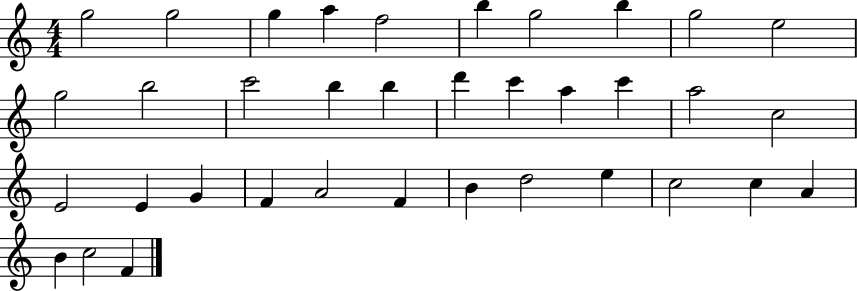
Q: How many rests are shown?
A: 0